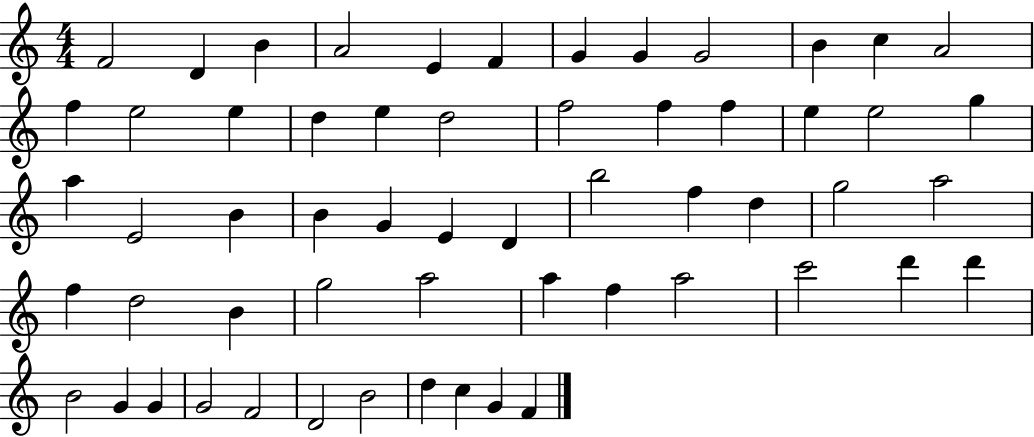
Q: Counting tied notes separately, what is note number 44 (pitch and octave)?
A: A5